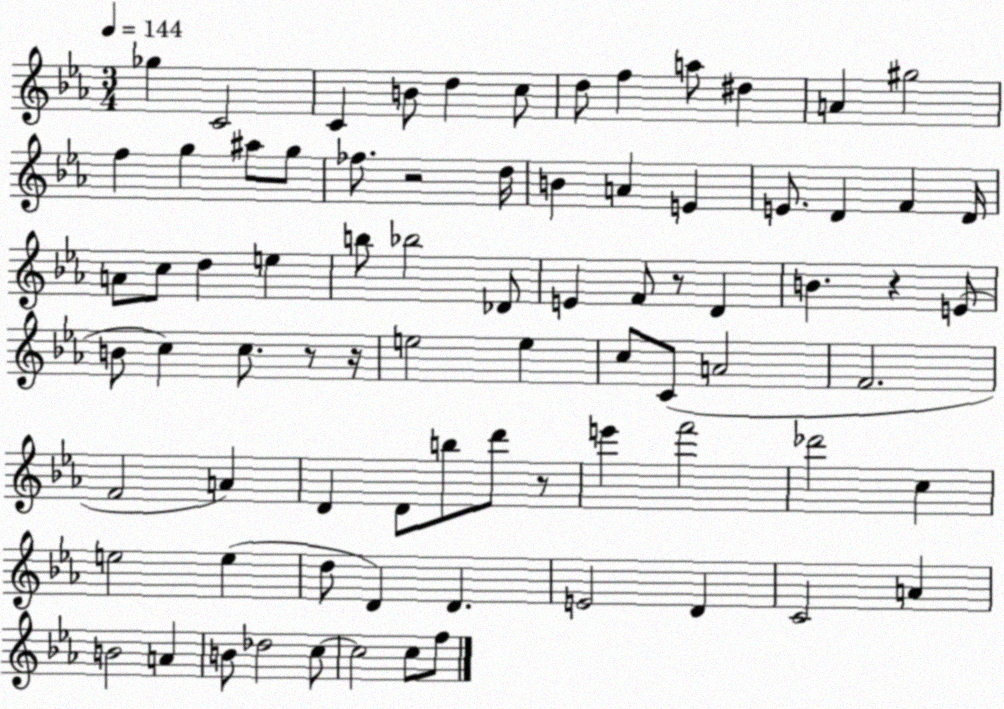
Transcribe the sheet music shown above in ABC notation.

X:1
T:
M:3/4
L:1/8
Q:1/4=144
K:Eb
_g2 C4 | C2 =B d2 c | d f2 =a ^d2 | =A2 ^g4 |
f2 g2 ^a g | _f3/2 z4 d/2 | =B2 =A2 =E2 | =E3/2 D2 F2 D/2 |
=A c d2 =e2 | =b _b4 _D | =E2 F z D2 | =B3 z2 (=E |
=B c2) c3/2 z z/2 | =e4 =e2 | c (C =A4 | F6 |
F4 =A2) | D2 D =b d' z | =e'2 f'4 | _d'4 c2 |
=e4 (=e2 | d D2) D3 | =E4 D2 | C4 =A2 |
=B4 =A2 | =B _d4 c- | c4 c f |]